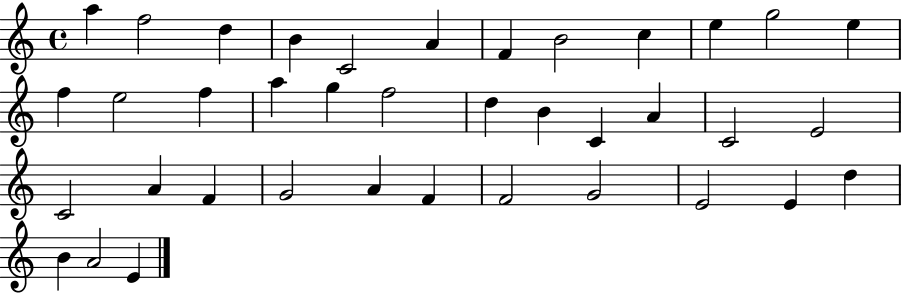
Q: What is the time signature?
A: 4/4